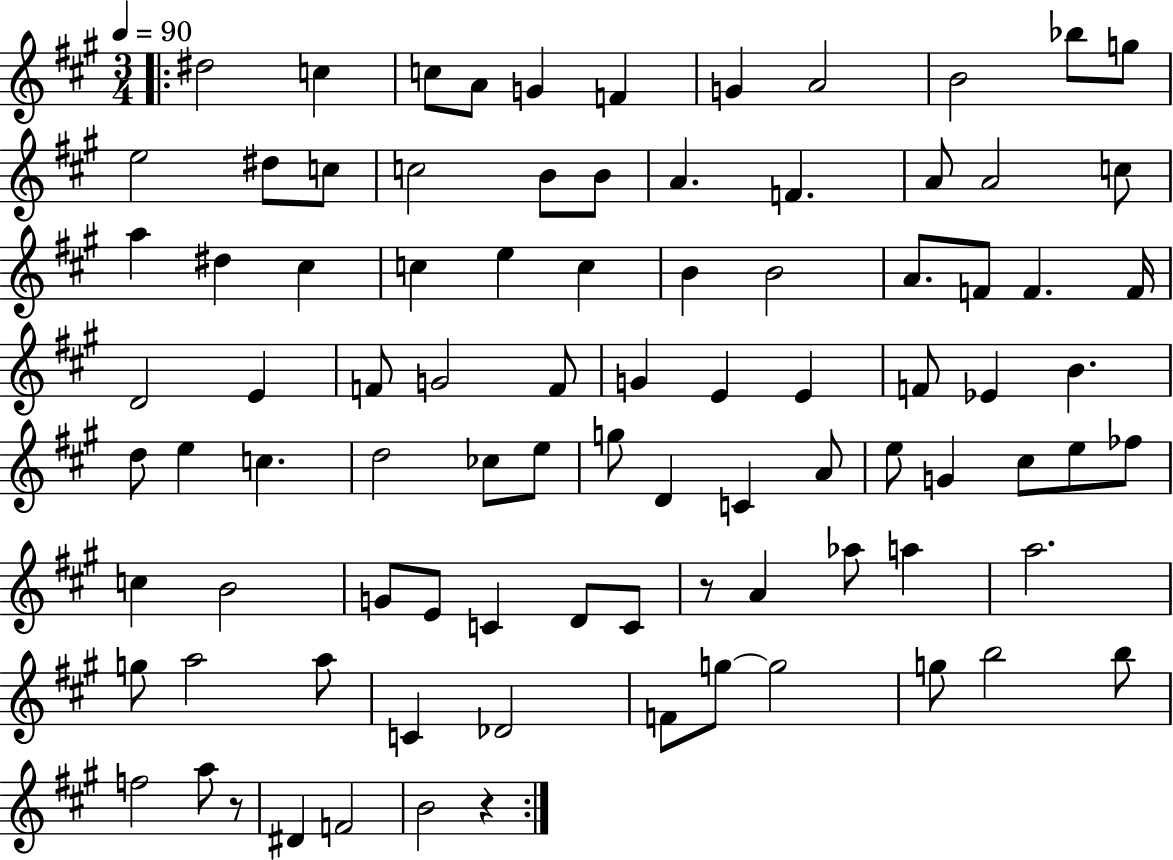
X:1
T:
M:3/4
L:1/8
Q:1/4=90
K:A
|: ^d4 =c2 | =c A =G2 =F2 | =G2 A4 | B4 _b =g |
e4 ^d =c | =c4 B B | A3 =F3 | A A4 =c |
a2 ^d2 c2 | =c2 e2 =c2 | B2 B4 | A3/2 =F =F3 =F/2 |
D4 E2 | =F =G4 =F | =G2 E2 E2 | =F _E2 B3 |
d e2 =c3 | d4 _c e | =g D2 =C2 A | e =G2 c e _f |
=c2 B4 | =G E =C2 D =C | z A2 _a =a2 | a6 |
=g a4 a | =C2 _D4 | =F =g- =g4 | =g b4 b |
=f4 a z | ^D2 =F4 | B4 z2 :|